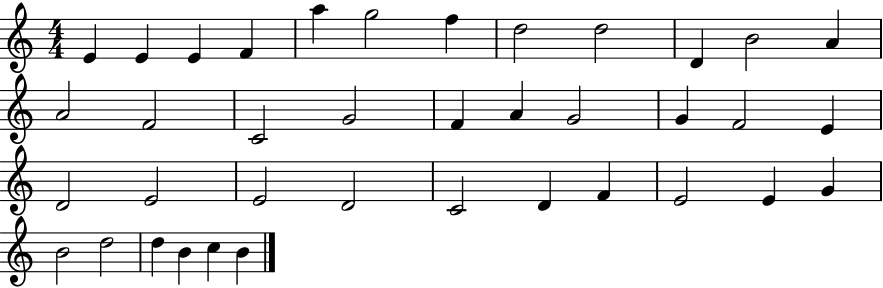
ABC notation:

X:1
T:
M:4/4
L:1/8
K:C
E2 E2 E2 F2 | a2 g4 f2 | d4 d4 | D2 B4 A2 |
A4 F4 | C4 G4 | F2 A2 G4 | G2 F4 E2 |
D4 E4 | E4 D4 | C4 D2 F2 | E4 E2 G2 |
B4 d4 | d2 B2 c2 B2 |]